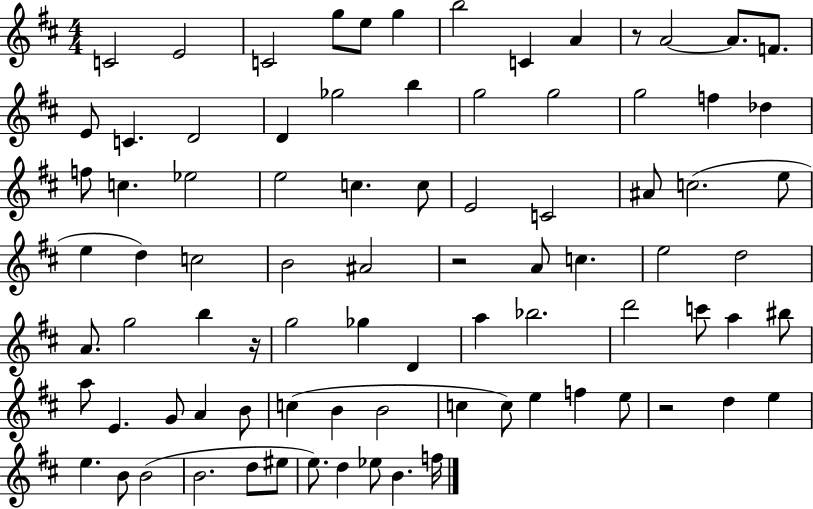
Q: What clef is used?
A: treble